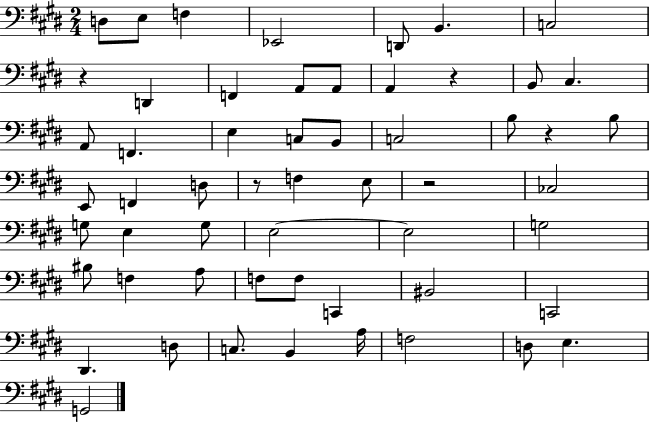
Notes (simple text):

D3/e E3/e F3/q Eb2/h D2/e B2/q. C3/h R/q D2/q F2/q A2/e A2/e A2/q R/q B2/e C#3/q. A2/e F2/q. E3/q C3/e B2/e C3/h B3/e R/q B3/e E2/e F2/q D3/e R/e F3/q E3/e R/h Cb3/h G3/e E3/q G3/e E3/h E3/h G3/h B#3/e F3/q A3/e F3/e F3/e C2/q B#2/h C2/h D#2/q. D3/e C3/e. B2/q A3/s F3/h D3/e E3/q. G2/h